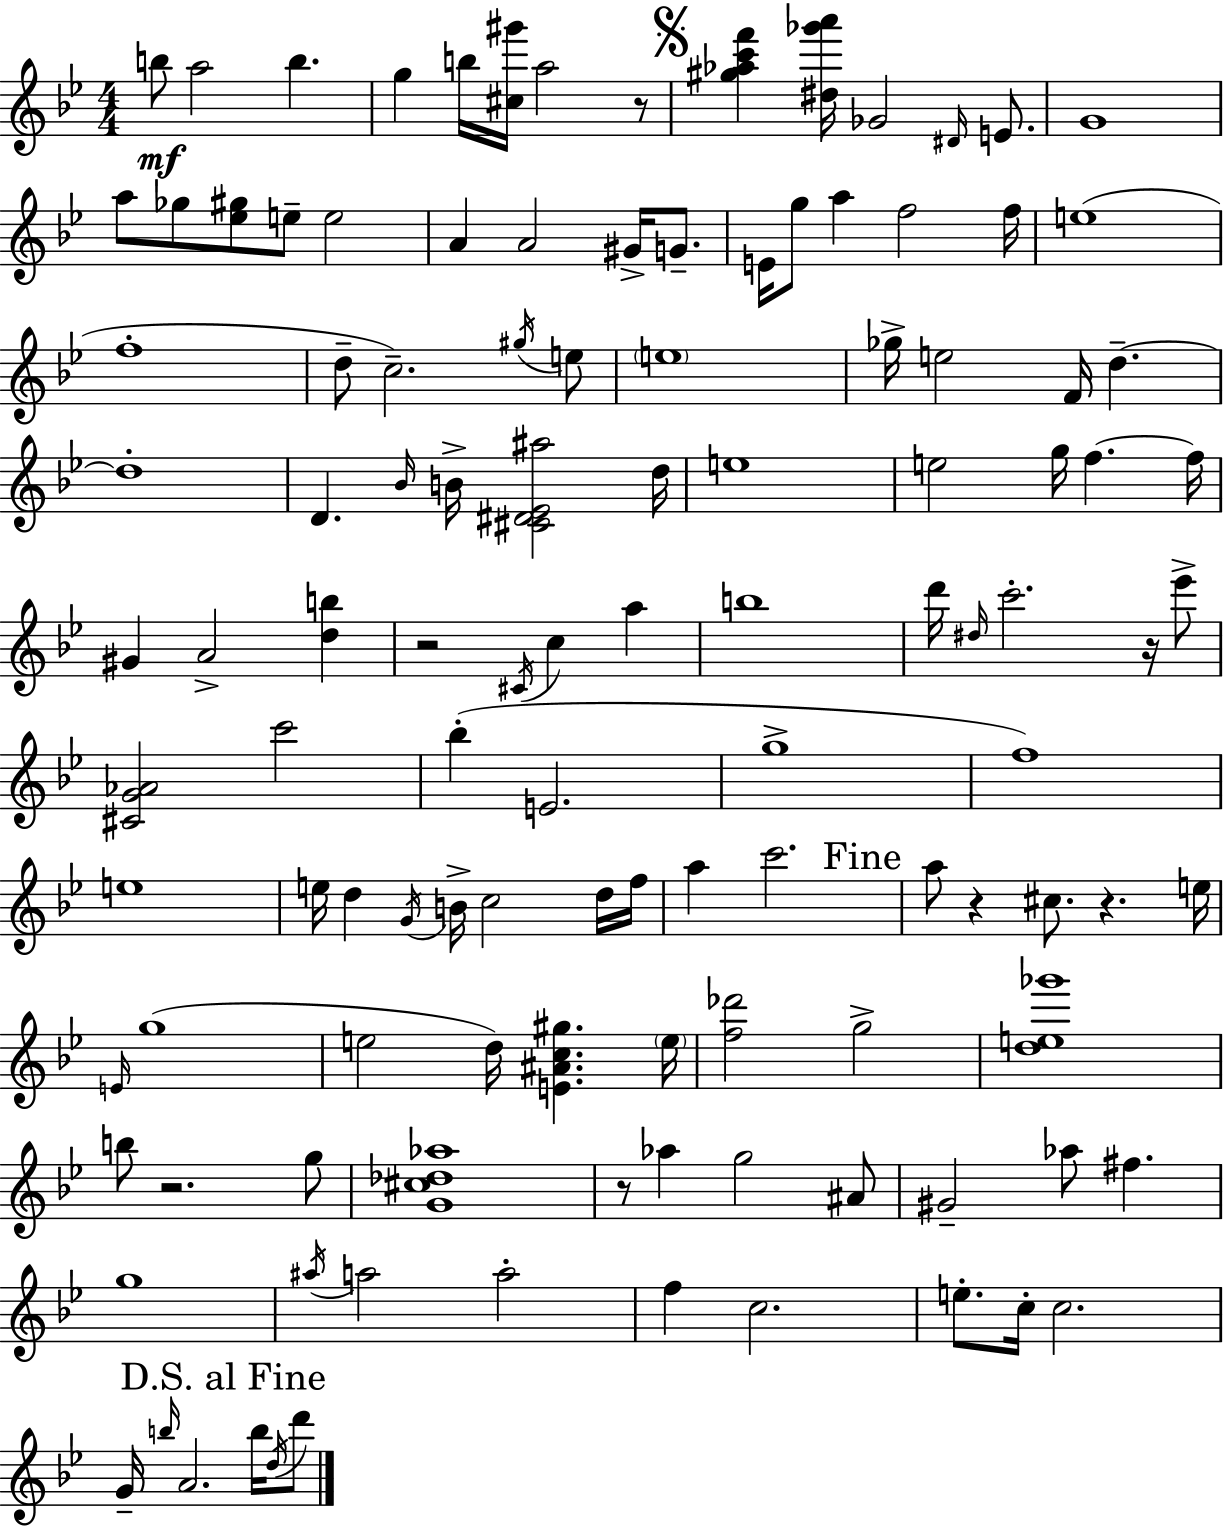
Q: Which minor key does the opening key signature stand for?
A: G minor